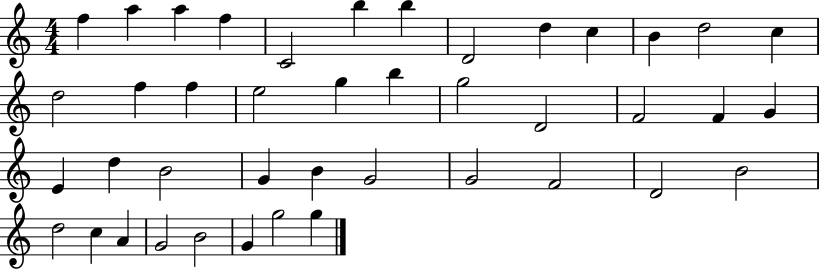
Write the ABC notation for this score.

X:1
T:
M:4/4
L:1/8
K:C
f2 a2 a2 f2 | C4 b2 b2 | D4 d2 c2 | B2 d4 c2 |
d4 f2 f2 | e4 g2 b2 | g4 D4 | F4 F2 G2 |
E2 d2 B4 | G2 B2 G4 | G4 F4 | D4 B4 |
d4 c2 A2 | G4 B4 | G2 g4 g2 |]